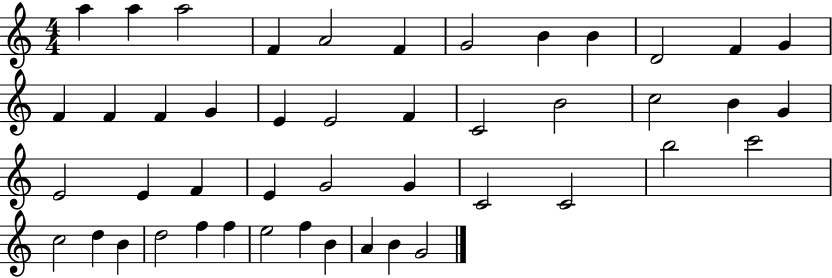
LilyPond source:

{
  \clef treble
  \numericTimeSignature
  \time 4/4
  \key c \major
  a''4 a''4 a''2 | f'4 a'2 f'4 | g'2 b'4 b'4 | d'2 f'4 g'4 | \break f'4 f'4 f'4 g'4 | e'4 e'2 f'4 | c'2 b'2 | c''2 b'4 g'4 | \break e'2 e'4 f'4 | e'4 g'2 g'4 | c'2 c'2 | b''2 c'''2 | \break c''2 d''4 b'4 | d''2 f''4 f''4 | e''2 f''4 b'4 | a'4 b'4 g'2 | \break \bar "|."
}